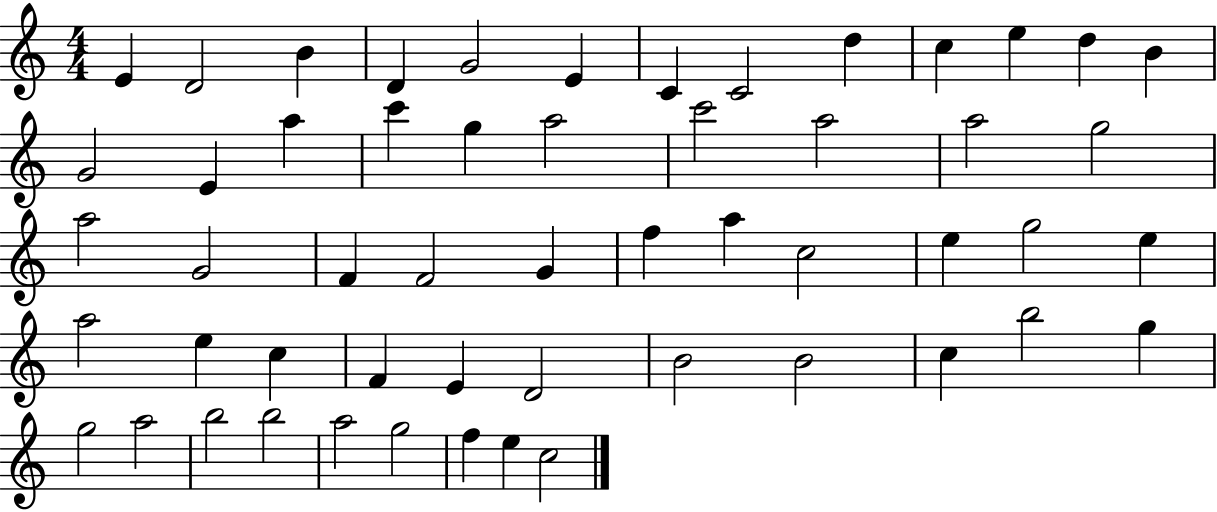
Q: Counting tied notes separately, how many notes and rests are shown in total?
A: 54